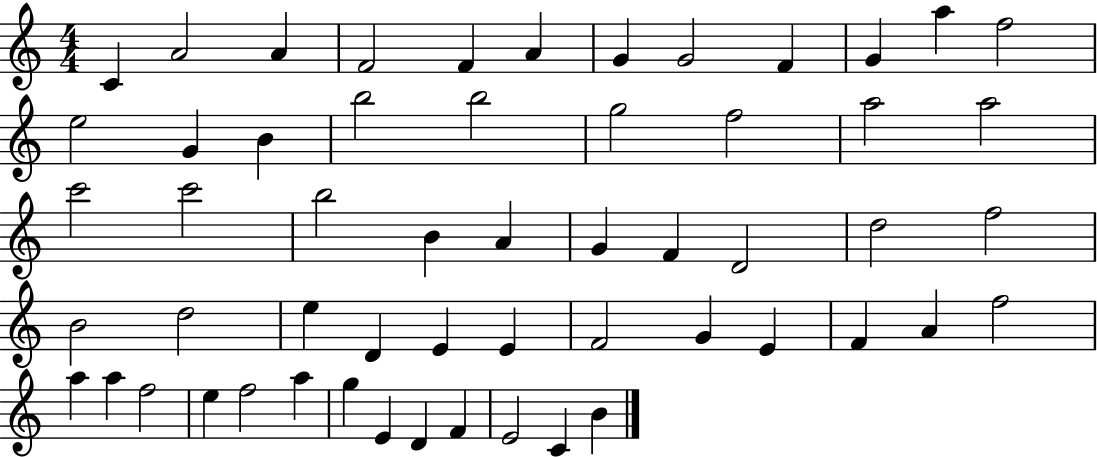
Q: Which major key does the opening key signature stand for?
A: C major